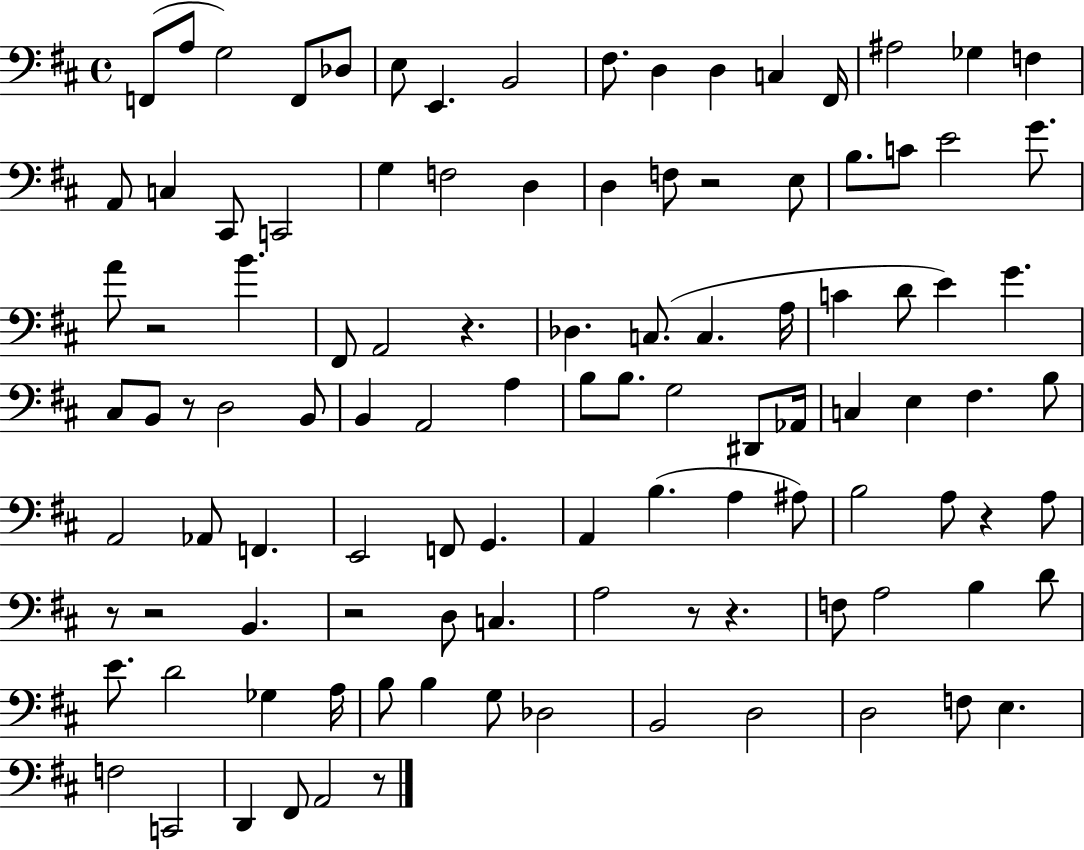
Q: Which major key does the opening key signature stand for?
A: D major